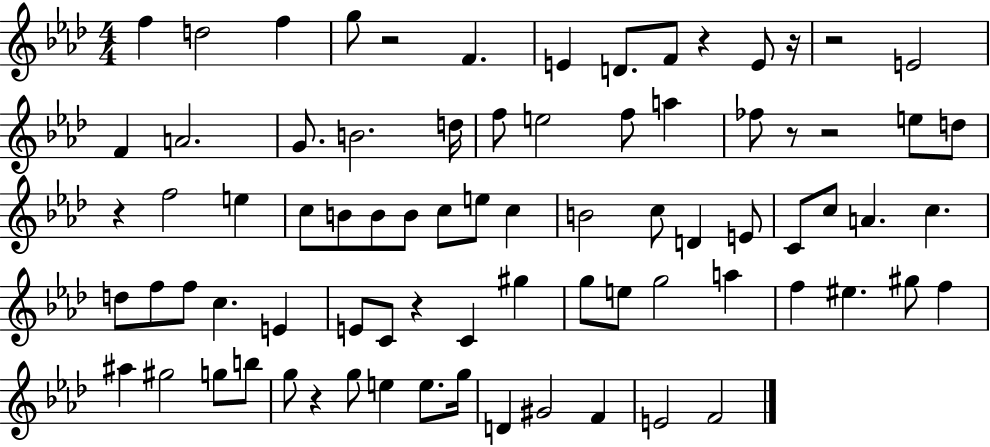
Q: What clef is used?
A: treble